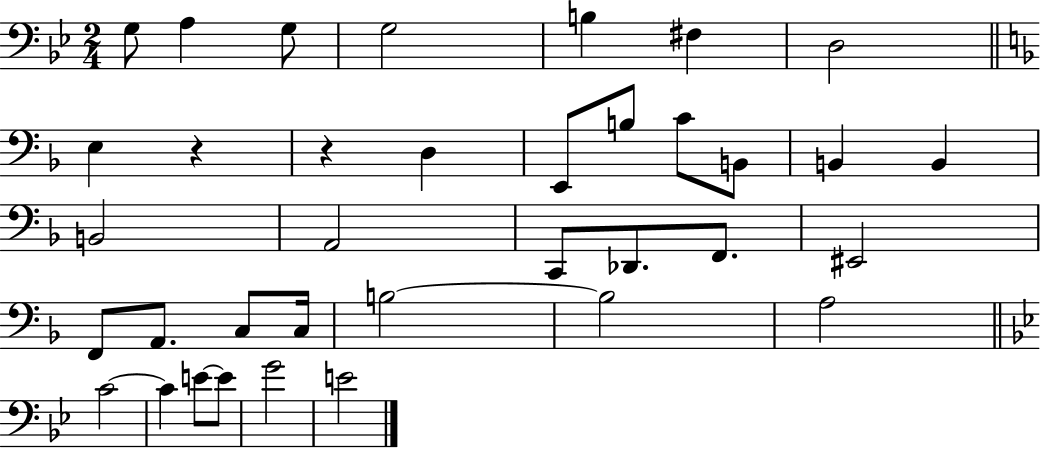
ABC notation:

X:1
T:
M:2/4
L:1/8
K:Bb clef=bass
G, A,2 G, | G,4 | =B,2 ^F,2 | D,4 ||
K:Dm clef=bass
E,2 z2 | z2 D,2 | E,, =B, C =B,, | =B,,2 =B,,2 |
=B,,4 | A,,4 | C,, _D,,3/2 F,,3/2 | ^E,,4 |
F,, A,,3/2 C, C,/2 | =B,4- | =B,4 | A,4 ||
K:Bb clef=bass
C4- | C2 =E- =E | G4 | =E4 |]